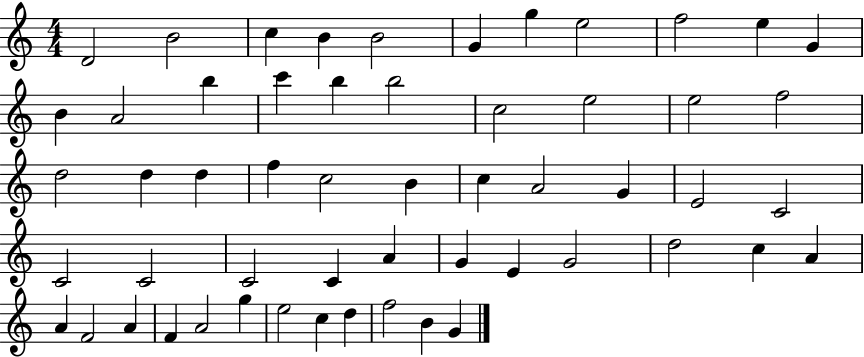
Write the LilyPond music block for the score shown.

{
  \clef treble
  \numericTimeSignature
  \time 4/4
  \key c \major
  d'2 b'2 | c''4 b'4 b'2 | g'4 g''4 e''2 | f''2 e''4 g'4 | \break b'4 a'2 b''4 | c'''4 b''4 b''2 | c''2 e''2 | e''2 f''2 | \break d''2 d''4 d''4 | f''4 c''2 b'4 | c''4 a'2 g'4 | e'2 c'2 | \break c'2 c'2 | c'2 c'4 a'4 | g'4 e'4 g'2 | d''2 c''4 a'4 | \break a'4 f'2 a'4 | f'4 a'2 g''4 | e''2 c''4 d''4 | f''2 b'4 g'4 | \break \bar "|."
}